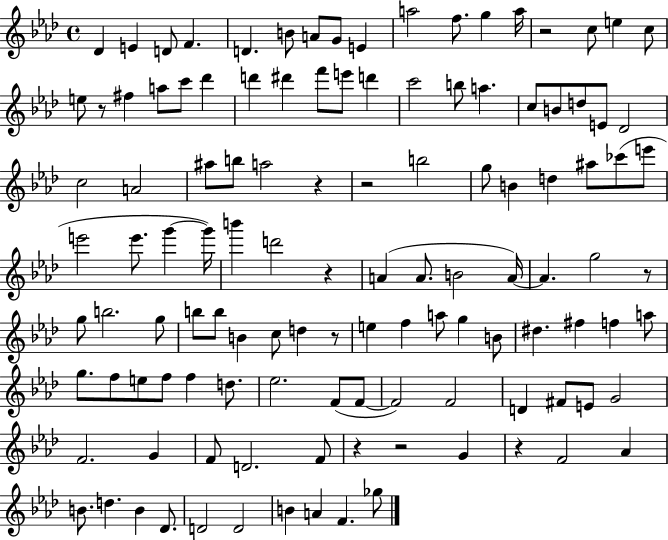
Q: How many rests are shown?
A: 10